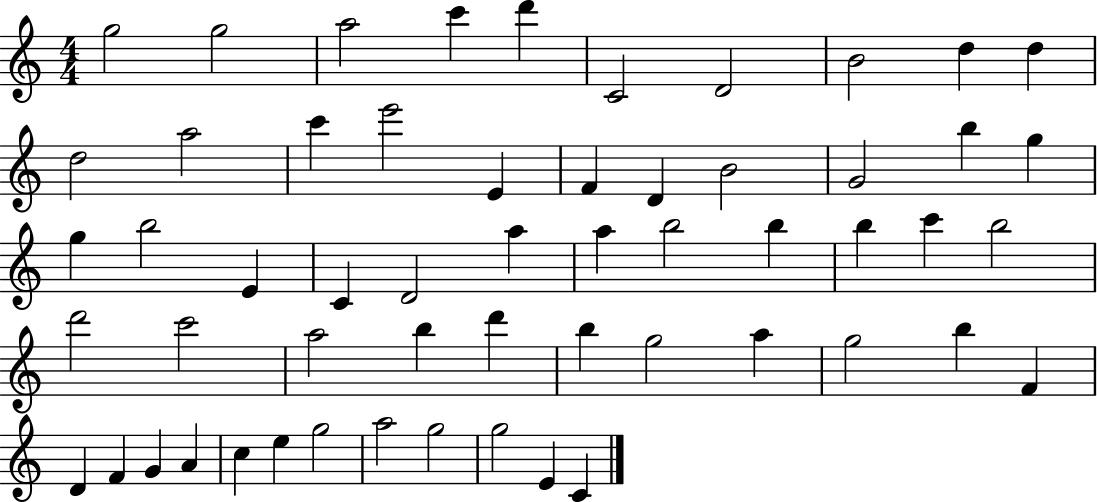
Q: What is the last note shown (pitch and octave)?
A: C4